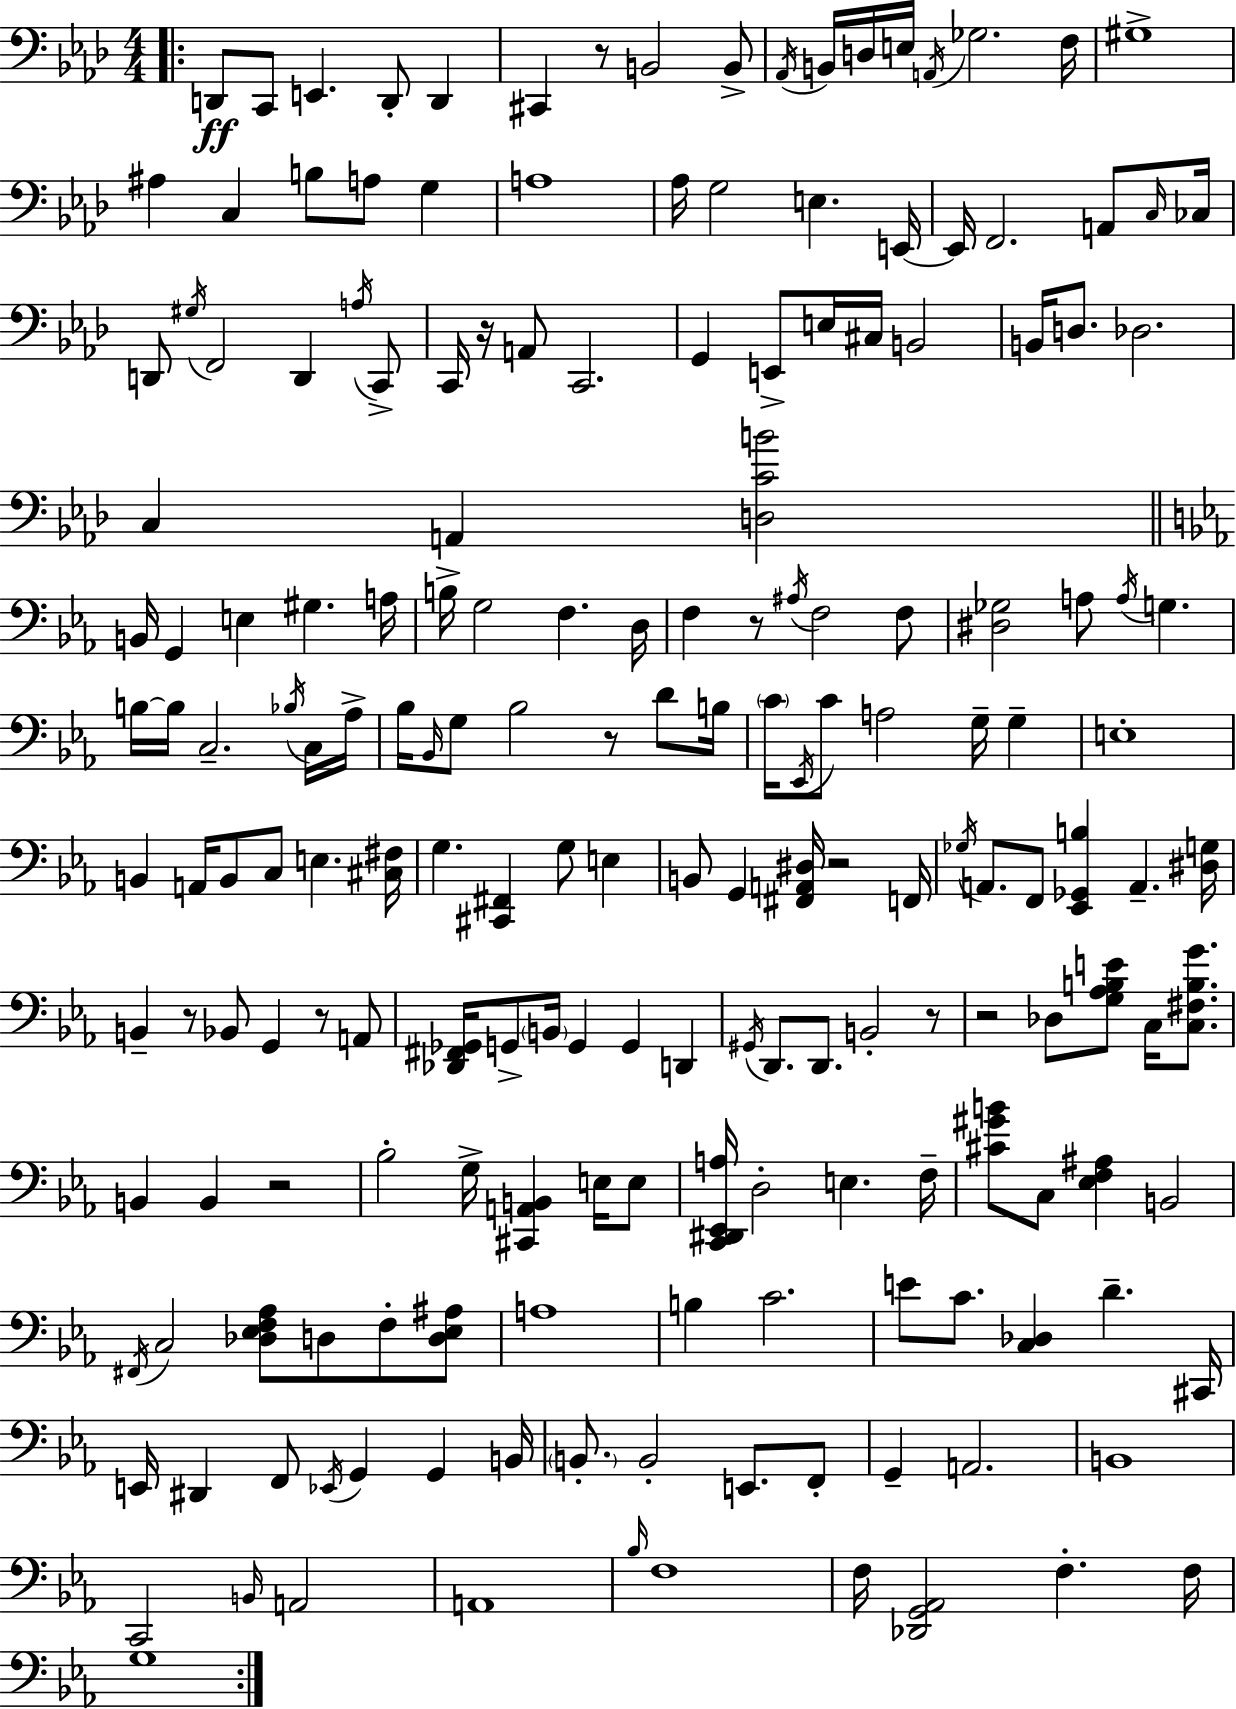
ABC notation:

X:1
T:
M:4/4
L:1/8
K:Fm clef=bass
|: !ff!=D,, C,, =E,,3 .=D,, =D,,2 | ^C,,2 z =B,,4 !accent!=B,, | {/A,,/2} =B,,/2 =D,/2 =E,/2 {/=A,,/2} _G,6 F,/2 | !accent!^G,8 |
^A,2 C,2 =B, =A, G,2 | =A,8 | A,/2 G,4 =E,3 =E,,/2- | =E,,/2 F,,6 =A,, {C,/2} _C,/2 |
=D,, {/^G,/2} F,,4 =D,,2 {/=A,/2} !accent!C,, | C,,/2 z/2 =A,, C,,6 | G,,2 !accent!=E,, =E,/2 ^C,/2 =B,,4 | =B,,/2 =D,3/2 _D,6 |
C,2 =A,,2 [=D,C=B]4 ||
K:Cm clef=bass
=B,,/2 G,,2 =E,2 ^G,3 =A,/2 | !accent!=B,/2 G,4 F,3 D,/2 | F,2 z {/^A,/2} F,4 F, | [^D,_G,]4 =A, {/=A,/2} =G,3 |
=B,/2- =B,/2 !tenuto!C,6 {/_B,/2} C,/2 !accent!A,/2 | B,/2 {B,,/2} G, B,4 z D =B,/2 | C/2 {/E,,/2} C =A,4 !tenuto!G,/2 !tenuto!G,2 | .=E,8 |
=B,,2 =A,,/2 =B,, C, =E,3 [^C,^F,]/2 | G,3 [^C,,^F,,]2 G, =E,2 | =B,, G,,2 [^F,,=A,,^D,]/2 z4 =F,,/2 | {/_G,/2} =A,,3/2 F,, [E,,_G,,=B,]2 !tenuto!=A,,3 [^D,=G,]/2 |
!tenuto!=B,,2 z _B,, G,,2 z =A,, | [_D,,^F,,_G,,]/2 !accent!=G,, =B,,/2 =G,,2 =G,,2 =D,,2 | {/^G,,/2} D,,3/2 D,,3/2 .=B,,4 z | z4 _D, [G,A,=B,=E] C,/2 [C,^F,=B,G]3/2 |
=B,,2 =B,,2 z4 | .B,4 !accent!G,/2 [^C,,=A,,=B,,]2 =E,/2 =E, | [C,,^D,,E,,=A,]/2 .=D,4 =E,3 !tenuto!F,/2 | [^C^G=B] =C, [E,F,^A,]2 =B,,4 |
{/^F,,/2} C,4 [_D,E,=F,A,] =D, .=F, [=D,E,^A,] | =A,8 | =B,2 C6 | =E C3/2 [C,_D,]2 !tenuto!=D3 ^C,,/2 |
=E,,/2 ^D,,2 F,, {/_E,,/2} G,,2 G,,2 =B,,/2 | .=B,,3/2 .=B,,4 =E,,3/2 .F,, | !tenuto!G,,2 =A,,6 | =B,,8 |
C,,4 {=B,,/2} =A,,4 | =A,,8 | {B,/2} F,8 | F,/2 [_D,,G,,A,,]4 .F,3 F,/2 |
G,8 :|